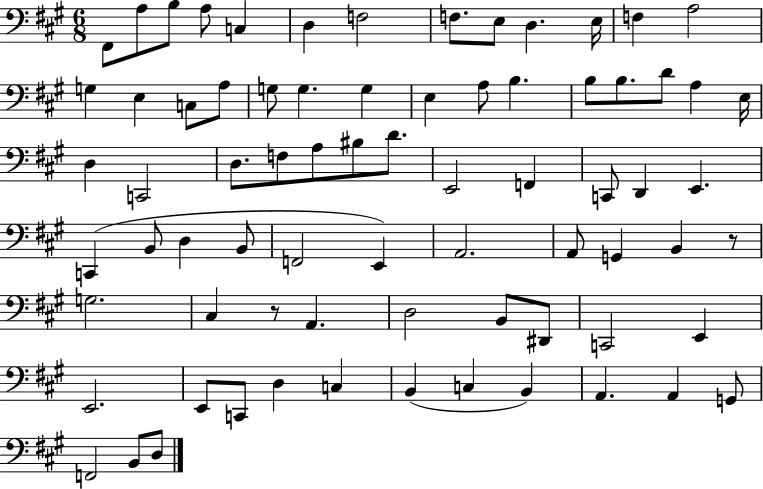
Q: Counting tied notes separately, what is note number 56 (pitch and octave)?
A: D#2